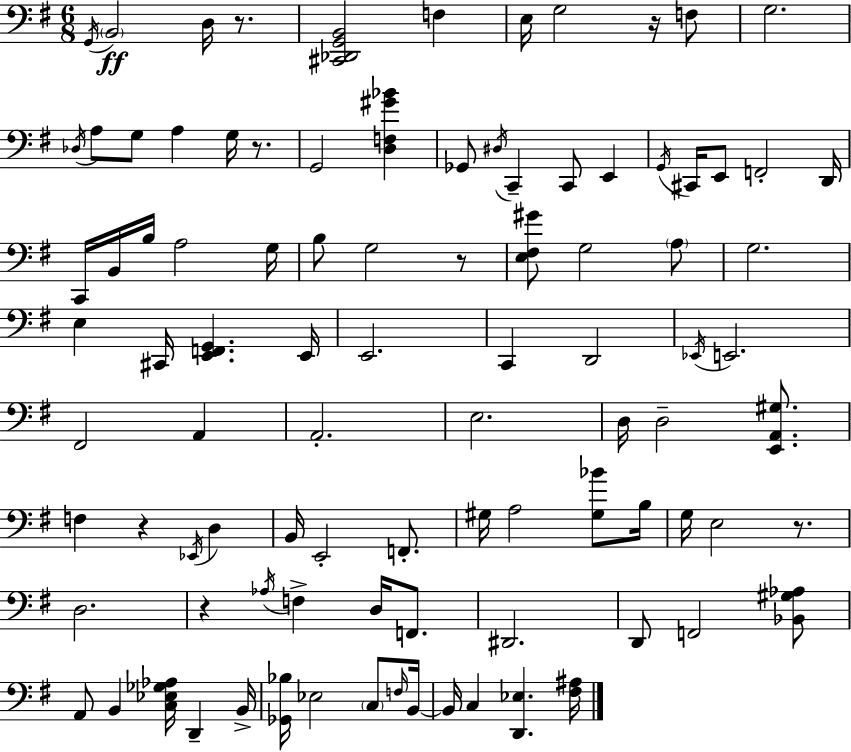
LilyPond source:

{
  \clef bass
  \numericTimeSignature
  \time 6/8
  \key g \major
  \acciaccatura { g,16 }\ff \parenthesize b,2 d16 r8. | <cis, des, g, b,>2 f4 | e16 g2 r16 f8 | g2. | \break \acciaccatura { des16 } a8 g8 a4 g16 r8. | g,2 <d f gis' bes'>4 | ges,8 \acciaccatura { dis16 } c,4-- c,8 e,4 | \acciaccatura { g,16 } cis,16 e,8 f,2-. d,16 | \break c,16 b,16 b16 a2 g16 | b8 g2 r8 | <e fis gis'>8 g2 \parenthesize a8 | g2. | \break e4 cis,16 <e, f, g,>4. e,16 | e,2. | c,4 d,2 | \acciaccatura { ees,16 } e,2. | \break fis,2 a,4 | a,2.-. | e2. | d16 d2-- <e, a, gis>8. | \break f4 r4 \acciaccatura { ees,16 } d4 | b,16 e,2-. f,8.-. | gis16 a2 <gis bes'>8 b16 | g16 e2 r8. | \break d2. | r4 \acciaccatura { aes16 } f4-> d16 f,8. | dis,2. | d,8 f,2 <bes, gis aes>8 | \break a,8 b,4 <c ees ges aes>16 d,4-- b,16-> | <ges, bes>16 ees2 \parenthesize c8 \grace { f16 } b,16~ | b,16 c4 <d, ees>4. <fis ais>16 | \bar "|."
}